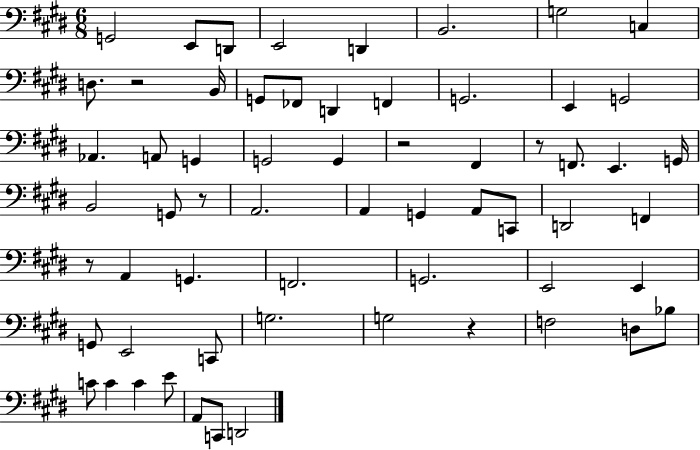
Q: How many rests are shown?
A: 6